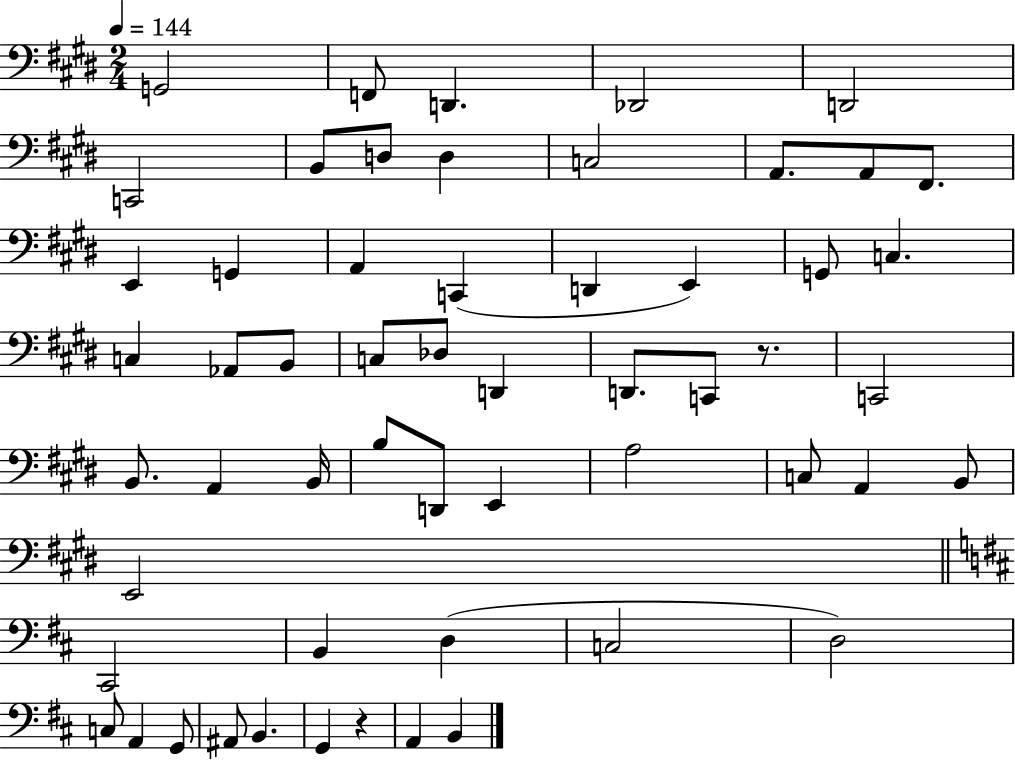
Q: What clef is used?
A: bass